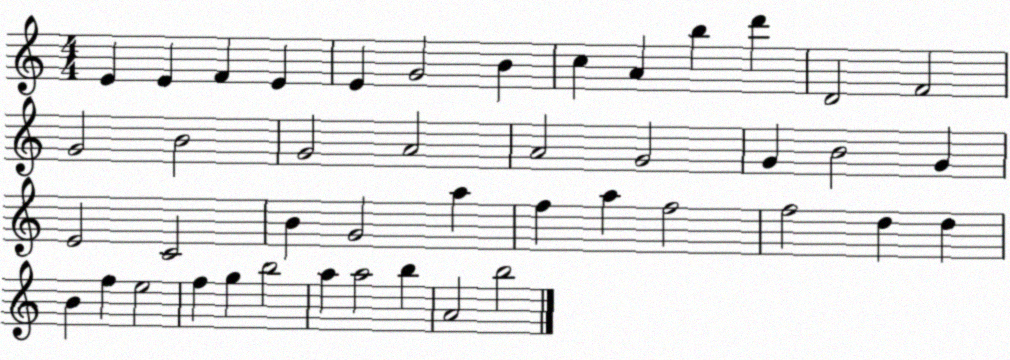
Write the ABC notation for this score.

X:1
T:
M:4/4
L:1/8
K:C
E2 E2 F2 E2 | E2 G4 B2 | c2 A2 b2 d'2 | D4 F4 |
G4 B4 | G4 A4 | A4 G4 | G2 B4 G2 |
E4 C4 | B2 G4 a2 | f2 a2 f4 | f4 d2 d2 |
B2 f2 e4 | f2 g2 b4 | a2 a4 b2 | A4 b4 |]